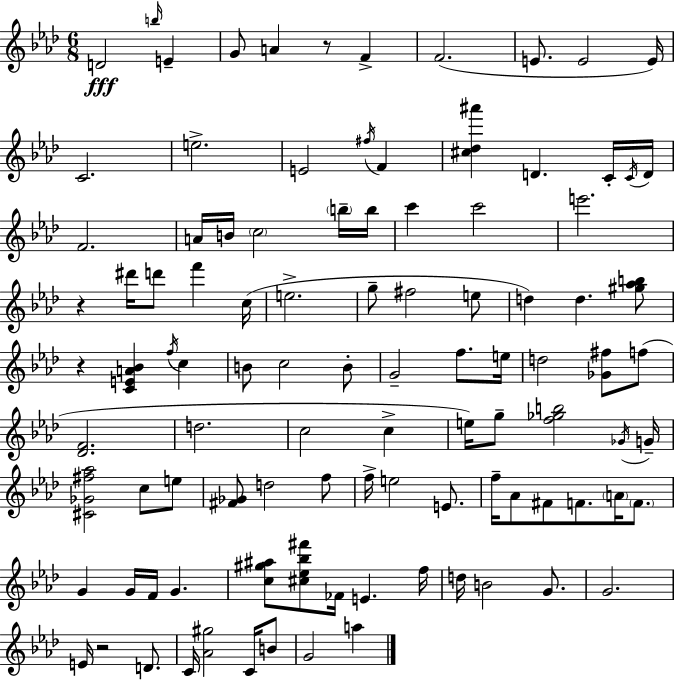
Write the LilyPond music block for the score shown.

{
  \clef treble
  \numericTimeSignature
  \time 6/8
  \key f \minor
  d'2\fff \grace { b''16 } e'4-- | g'8 a'4 r8 f'4-> | f'2.( | e'8. e'2 e'16) | \break c'2. | e''2.-> | e'2 \acciaccatura { fis''16 } f'4 | <cis'' des'' ais'''>4 d'4. c'16-. \acciaccatura { c'16 } d'16 | \break f'2. | a'16 b'16 \parenthesize c''2 \parenthesize b''16-- b''16 | c'''4 c'''2 | e'''2. | \break r4 dis'''16 d'''8 f'''4 c''16( | e''2.-> | g''8-- fis''2 e''8 | d''4) d''4. <gis'' aes'' b''>8 | \break r4 <c' e' a' bes'>4 \acciaccatura { f''16 } c''4 | b'8 c''2 b'8-. | g'2-- f''8. e''16 | d''2 <ges' fis''>8 f''8( | \break <des' f'>2. | d''2. | c''2 c''4-> | e''16) g''8-- <f'' ges'' b''>2 \acciaccatura { ges'16 } g'16-- | \break <cis' ges' fis'' aes''>2 c''8 e''8 | <fis' ges'>8 d''2 f''8 | f''16-> e''2 e'8. | f''16-- aes'8 fis'8 f'8. \parenthesize a'16 \parenthesize f'8. | \break g'4 g'16 f'16 g'4. | <c'' gis'' ais''>8 <cis'' ees'' bes'' fis'''>8 fes'16 e'4. f''16 | d''16 b'2 g'8. | g'2. | \break e'16 r2 d'8. | c'16 <aes' gis''>2 c'16 b'8 | g'2 a''4 | \bar "|."
}